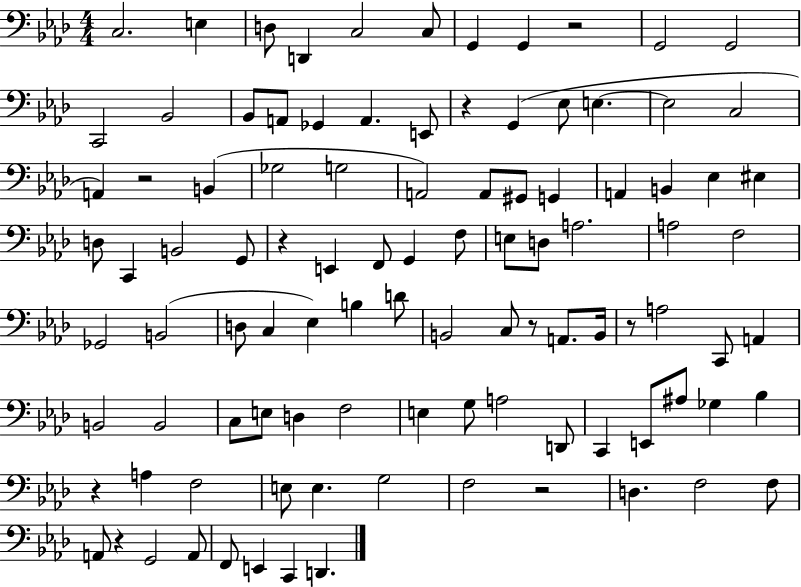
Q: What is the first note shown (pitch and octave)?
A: C3